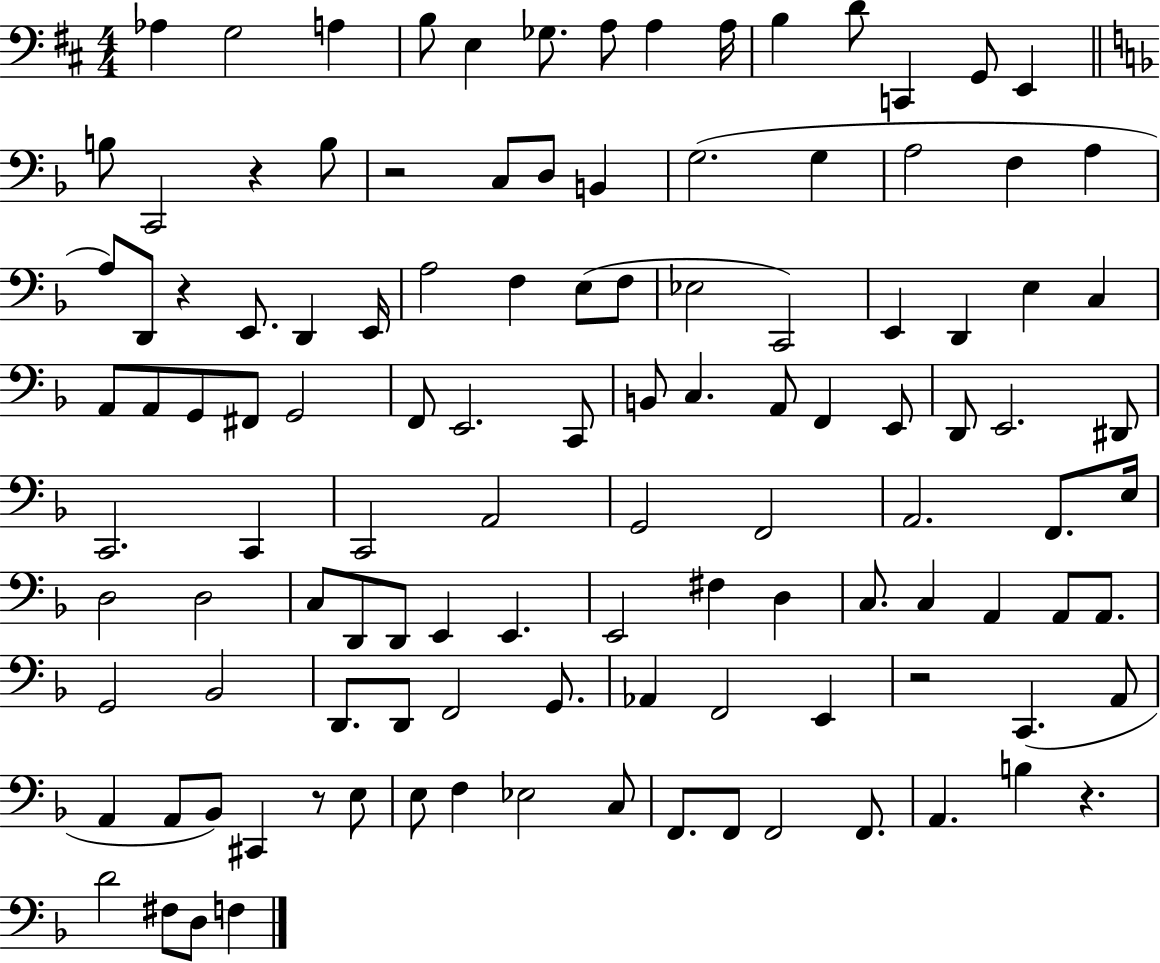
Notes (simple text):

Ab3/q G3/h A3/q B3/e E3/q Gb3/e. A3/e A3/q A3/s B3/q D4/e C2/q G2/e E2/q B3/e C2/h R/q B3/e R/h C3/e D3/e B2/q G3/h. G3/q A3/h F3/q A3/q A3/e D2/e R/q E2/e. D2/q E2/s A3/h F3/q E3/e F3/e Eb3/h C2/h E2/q D2/q E3/q C3/q A2/e A2/e G2/e F#2/e G2/h F2/e E2/h. C2/e B2/e C3/q. A2/e F2/q E2/e D2/e E2/h. D#2/e C2/h. C2/q C2/h A2/h G2/h F2/h A2/h. F2/e. E3/s D3/h D3/h C3/e D2/e D2/e E2/q E2/q. E2/h F#3/q D3/q C3/e. C3/q A2/q A2/e A2/e. G2/h Bb2/h D2/e. D2/e F2/h G2/e. Ab2/q F2/h E2/q R/h C2/q. A2/e A2/q A2/e Bb2/e C#2/q R/e E3/e E3/e F3/q Eb3/h C3/e F2/e. F2/e F2/h F2/e. A2/q. B3/q R/q. D4/h F#3/e D3/e F3/q